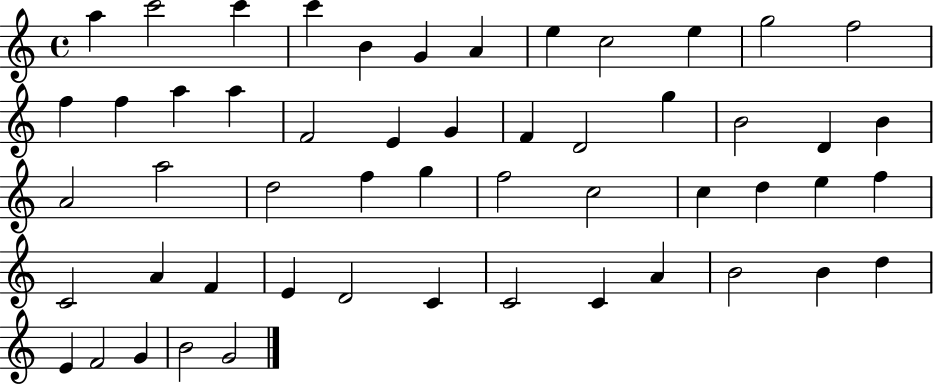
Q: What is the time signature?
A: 4/4